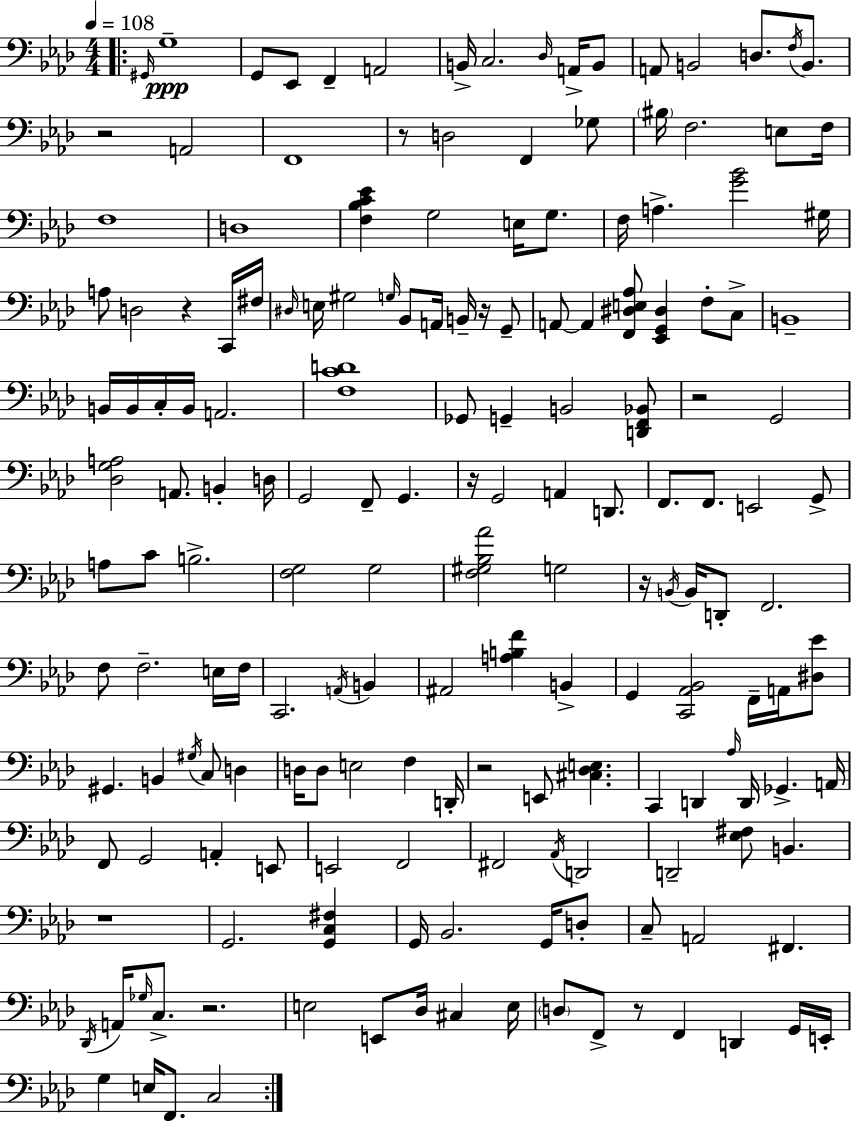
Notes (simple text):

{G#2/s} G3/w G2/e Eb2/e F2/q A2/h B2/s C3/h. {Db3/s} A2/s B2/e A2/e B2/h D3/e. {F3/s} B2/e. R/h A2/h F2/w R/e D3/h F2/q Gb3/e B#3/s F3/h. E3/e F3/s F3/w D3/w [F3,Bb3,C4,Eb4]/q G3/h E3/s G3/e. F3/s A3/q. [G4,Bb4]/h G#3/s A3/e D3/h R/q C2/s F#3/s {D#3/s} E3/s G#3/h {G3/s} Bb2/e A2/s B2/s R/s G2/e A2/e A2/q [F2,D#3,E3,Ab3]/e [Eb2,G2,D#3]/q F3/e C3/e B2/w B2/s B2/s C3/s B2/s A2/h. [F3,C4,D4]/w Gb2/e G2/q B2/h [D2,F2,Bb2]/e R/h G2/h [Db3,G3,A3]/h A2/e. B2/q D3/s G2/h F2/e G2/q. R/s G2/h A2/q D2/e. F2/e. F2/e. E2/h G2/e A3/e C4/e B3/h. [F3,G3]/h G3/h [F3,G#3,Bb3,Ab4]/h G3/h R/s {B2/s} B2/s D2/e F2/h. F3/e F3/h. E3/s F3/s C2/h. {A2/s} B2/q A#2/h [A3,B3,F4]/q B2/q G2/q [C2,Ab2,Bb2]/h F2/s A2/s [D#3,Eb4]/e G#2/q. B2/q {G#3/s} C3/e D3/q D3/s D3/e E3/h F3/q D2/s R/h E2/e [C#3,Db3,E3]/q. C2/q D2/q {Ab3/s} D2/s Gb2/q. A2/s F2/e G2/h A2/q E2/e E2/h F2/h F#2/h {Ab2/s} D2/h D2/h [Eb3,F#3]/e B2/q. R/w G2/h. [G2,C3,F#3]/q G2/s Bb2/h. G2/s D3/e C3/e A2/h F#2/q. {Db2/s} A2/s {Gb3/s} C3/e. R/h. E3/h E2/e Db3/s C#3/q E3/s D3/e F2/e R/e F2/q D2/q G2/s E2/s G3/q E3/s F2/e. C3/h